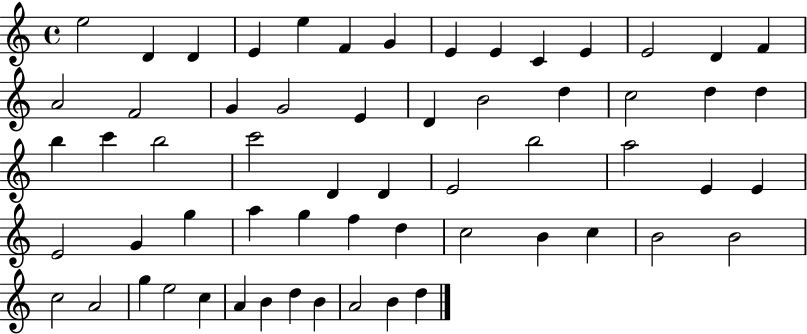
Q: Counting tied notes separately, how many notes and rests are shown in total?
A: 60